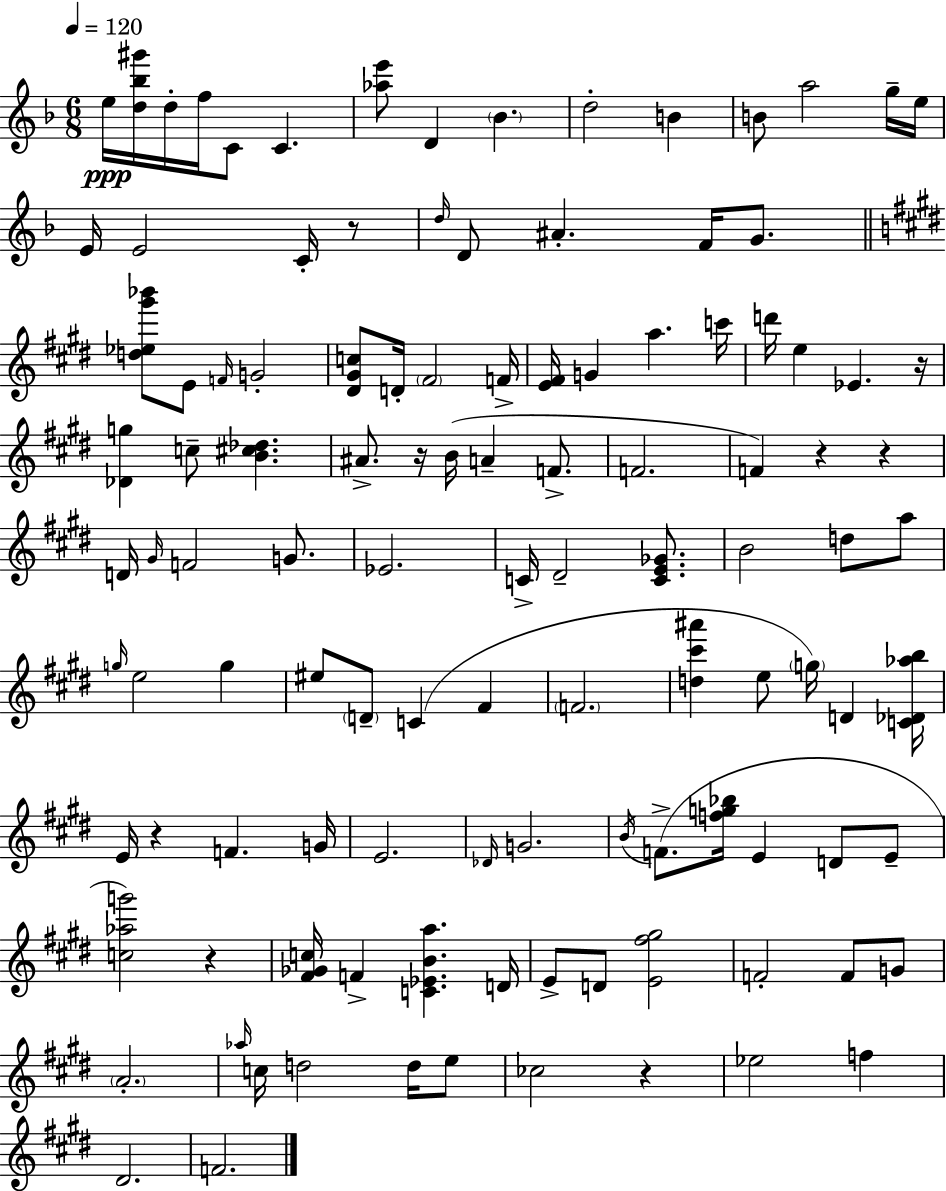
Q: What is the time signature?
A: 6/8